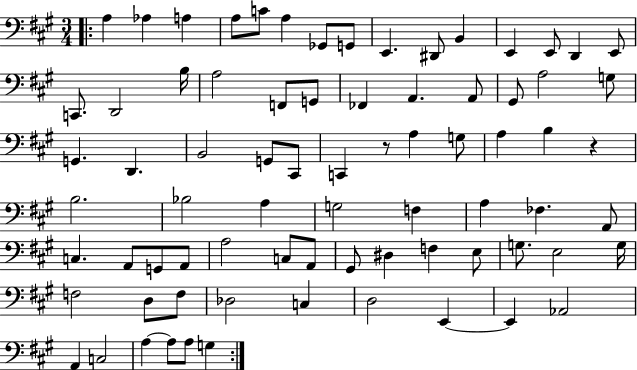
A3/q Ab3/q A3/q A3/e C4/e A3/q Gb2/e G2/e E2/q. D#2/e B2/q E2/q E2/e D2/q E2/e C2/e. D2/h B3/s A3/h F2/e G2/e Fb2/q A2/q. A2/e G#2/e A3/h G3/e G2/q. D2/q. B2/h G2/e C#2/e C2/q R/e A3/q G3/e A3/q B3/q R/q B3/h. Bb3/h A3/q G3/h F3/q A3/q Fb3/q. A2/e C3/q. A2/e G2/e A2/e A3/h C3/e A2/e G#2/e D#3/q F3/q E3/e G3/e. E3/h G3/s F3/h D3/e F3/e Db3/h C3/q D3/h E2/q E2/q Ab2/h A2/q C3/h A3/q A3/e A3/e G3/q